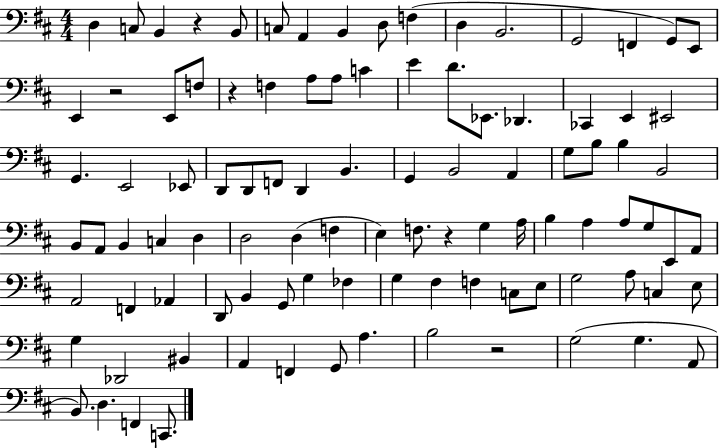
{
  \clef bass
  \numericTimeSignature
  \time 4/4
  \key d \major
  d4 c8 b,4 r4 b,8 | c8 a,4 b,4 d8 f4( | d4 b,2. | g,2 f,4 g,8) e,8 | \break e,4 r2 e,8 f8 | r4 f4 a8 a8 c'4 | e'4 d'8. ees,8. des,4. | ces,4 e,4 eis,2 | \break g,4. e,2 ees,8 | d,8 d,8 f,8 d,4 b,4. | g,4 b,2 a,4 | g8 b8 b4 b,2 | \break b,8 a,8 b,4 c4 d4 | d2 d4( f4 | e4) f8. r4 g4 a16 | b4 a4 a8 g8 e,8 a,8 | \break a,2 f,4 aes,4 | d,8 b,4 g,8 g4 fes4 | g4 fis4 f4 c8 e8 | g2 a8 c4 e8 | \break g4 des,2 bis,4 | a,4 f,4 g,8 a4. | b2 r2 | g2( g4. a,8 | \break b,8.) d4. f,4 c,8. | \bar "|."
}